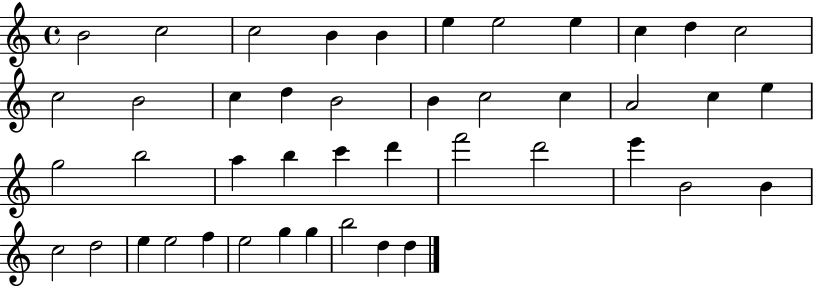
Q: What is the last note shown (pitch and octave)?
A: D5